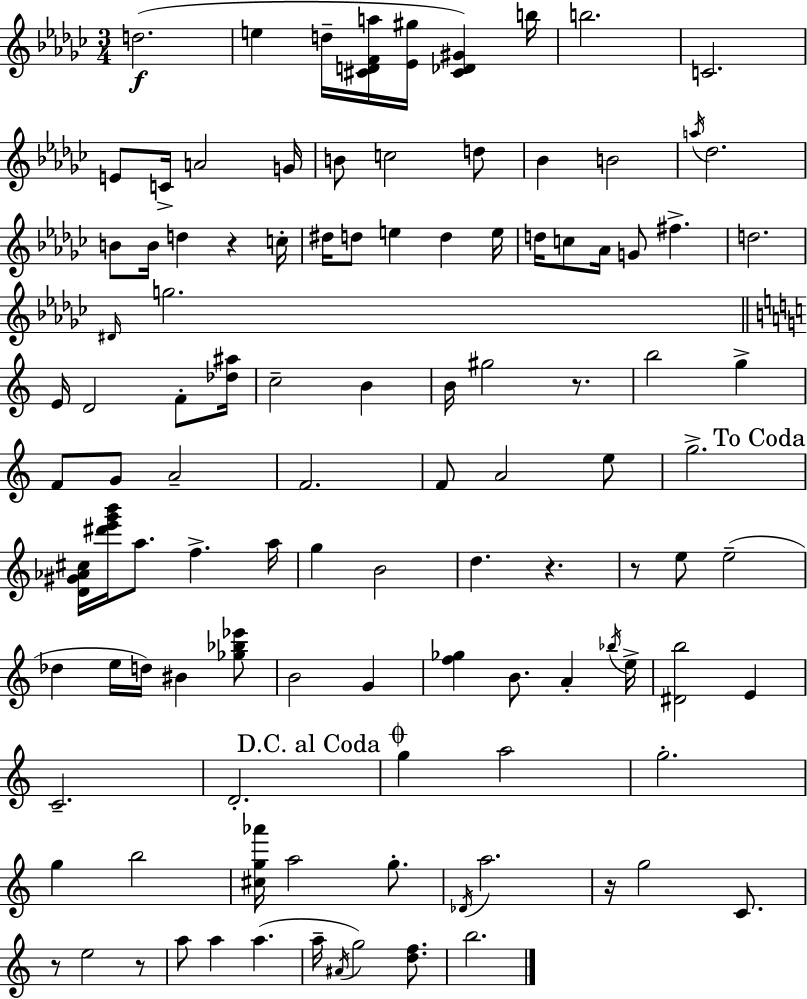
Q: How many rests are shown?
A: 7